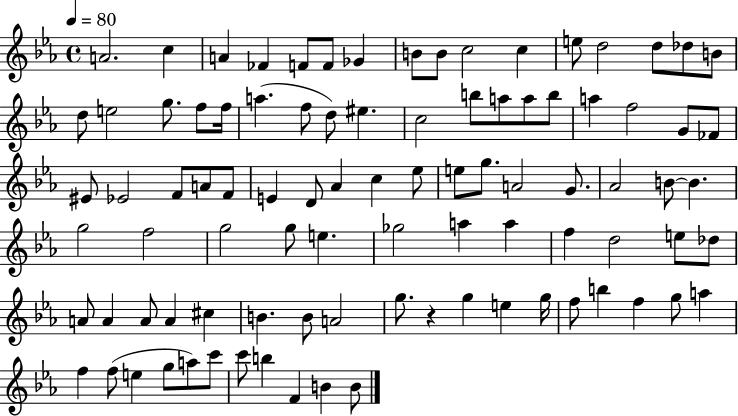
A4/h. C5/q A4/q Fb4/q F4/e F4/e Gb4/q B4/e B4/e C5/h C5/q E5/e D5/h D5/e Db5/e B4/e D5/e E5/h G5/e. F5/e F5/s A5/q. F5/e D5/e E#5/q. C5/h B5/e A5/e A5/e B5/e A5/q F5/h G4/e Fb4/e E#4/e Eb4/h F4/e A4/e F4/e E4/q D4/e Ab4/q C5/q Eb5/e E5/e G5/e. A4/h G4/e. Ab4/h B4/e B4/q. G5/h F5/h G5/h G5/e E5/q. Gb5/h A5/q A5/q F5/q D5/h E5/e Db5/e A4/e A4/q A4/e A4/q C#5/q B4/q. B4/e A4/h G5/e. R/q G5/q E5/q G5/s F5/e B5/q F5/q G5/e A5/q F5/q F5/e E5/q G5/e A5/e C6/e C6/e B5/q F4/q B4/q B4/e